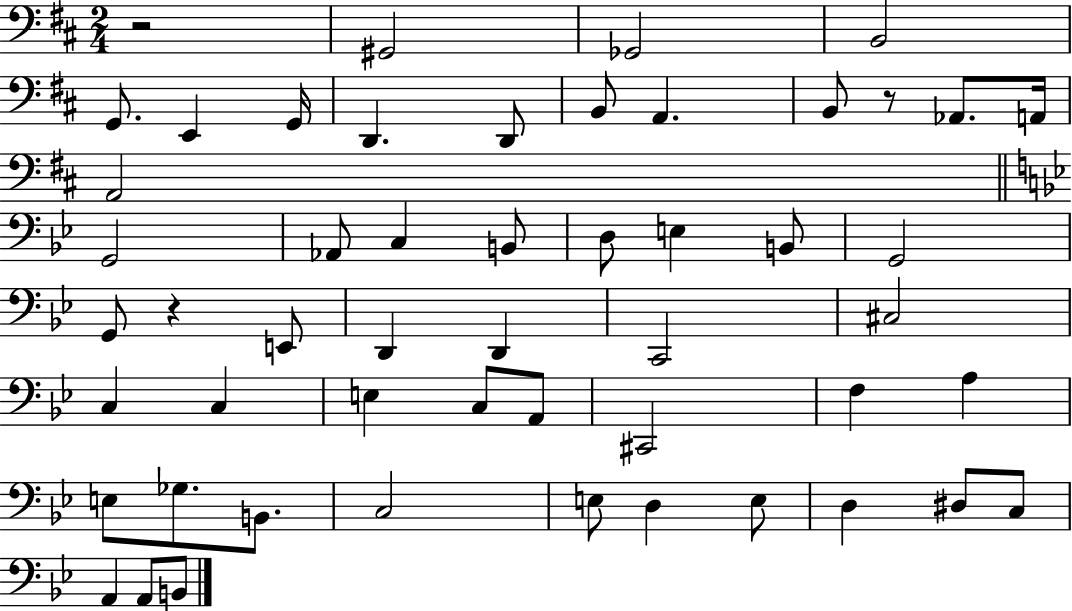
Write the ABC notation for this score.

X:1
T:
M:2/4
L:1/8
K:D clef=bass
z4 | ^G,,4 | _G,,4 | B,,4 |
G,,3/2 E,,2 G,,/2 | D,,3 D,, | B,, A,,3 | B,, z _A,,3/2 =A,,/2 |
A,,4 ||
K:Bb clef=bass
G,,4 | _A,, C,2 =B,, | D, =E,2 =B,, | G,,4 |
G,, z2 =E,, | D,,2 D,,2 | C,,4 | ^C,4 |
C,2 C,2 | =E,2 C, A,, | ^C,,4 | F,2 A,2 |
=E, _G,3/2 =B,,3/2 | C,4 | =E, D,2 =E, | D,2 ^D, C, |
A,,2 A,, =B,, |]